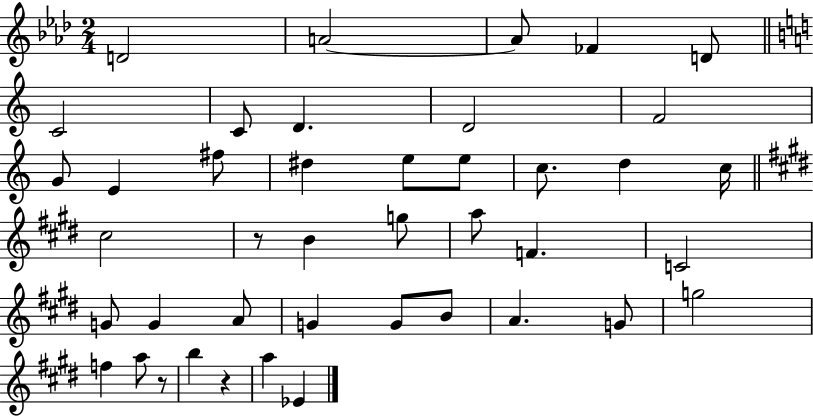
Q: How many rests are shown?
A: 3